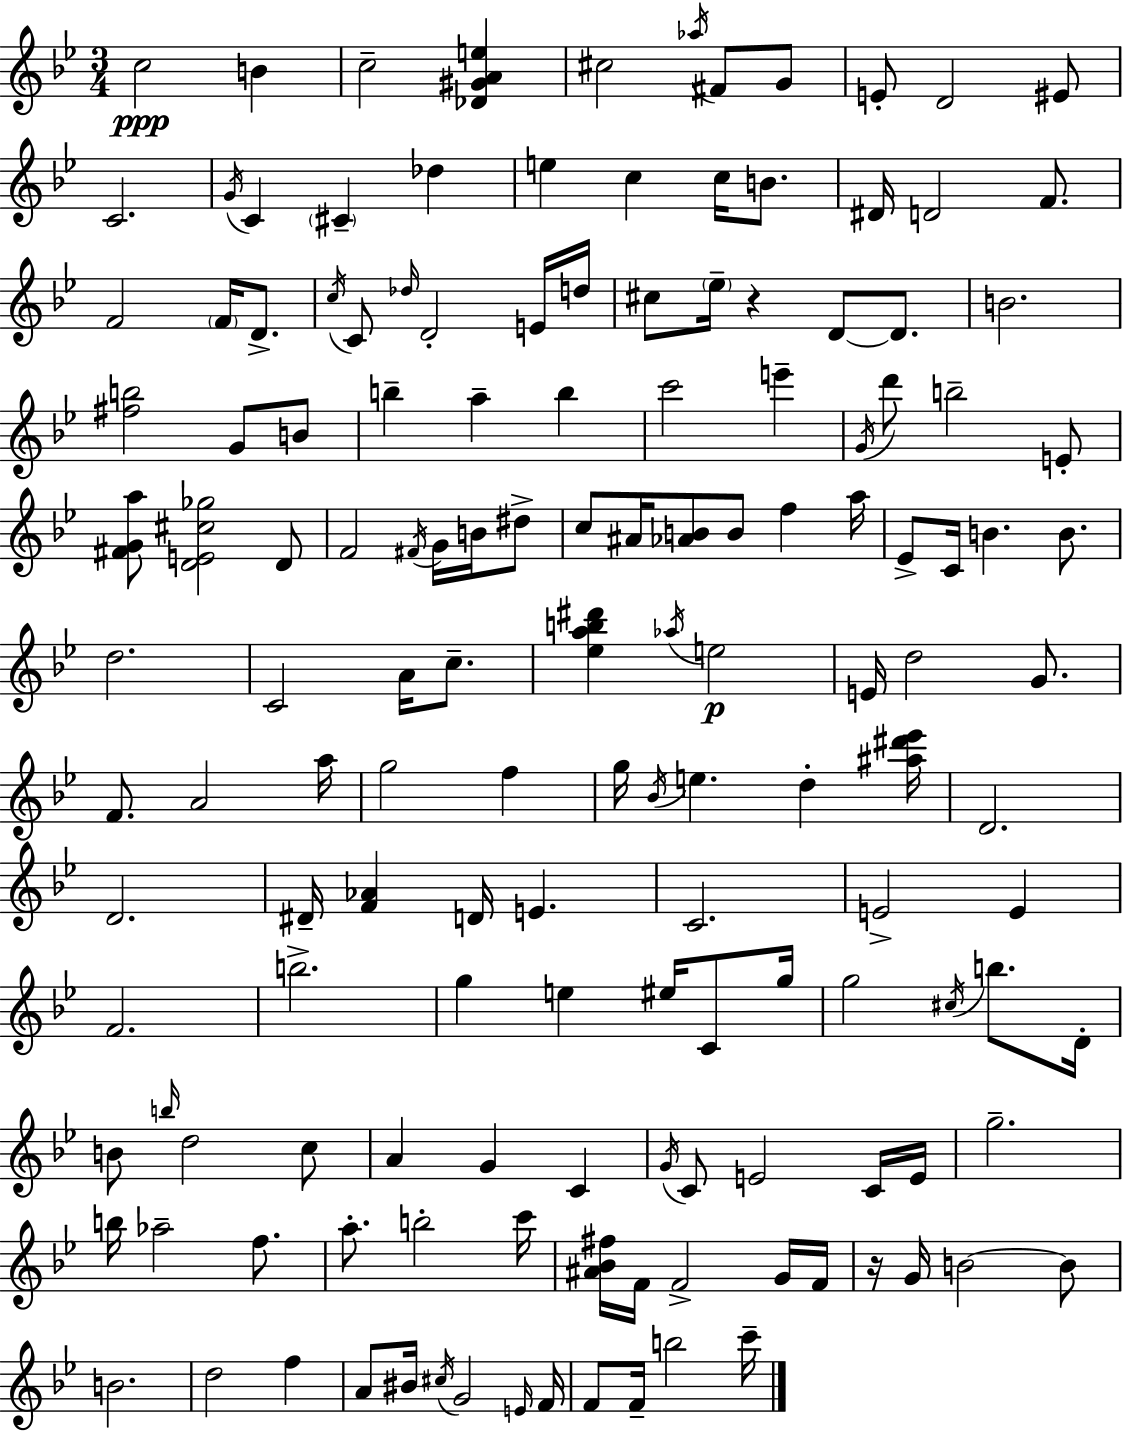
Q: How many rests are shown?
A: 2